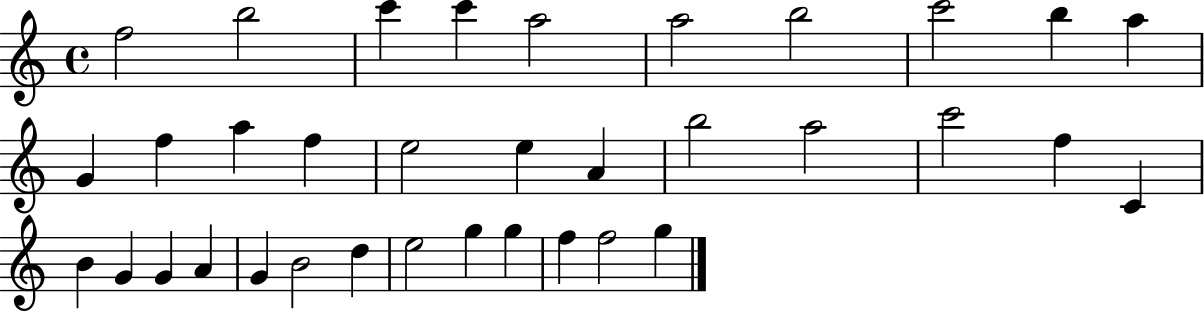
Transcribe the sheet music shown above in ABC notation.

X:1
T:
M:C
L:1/8
K:C
f4 b4 | c'2 c'2 a4 | a4 b4 | c'4 b2 a2 |
G2 f2 a2 f2 | e4 e2 A2 | b4 a4 | c'4 f2 C2 |
B2 G2 G2 A2 | G2 B4 d2 | e4 g2 g2 | f2 f4 g2 |]